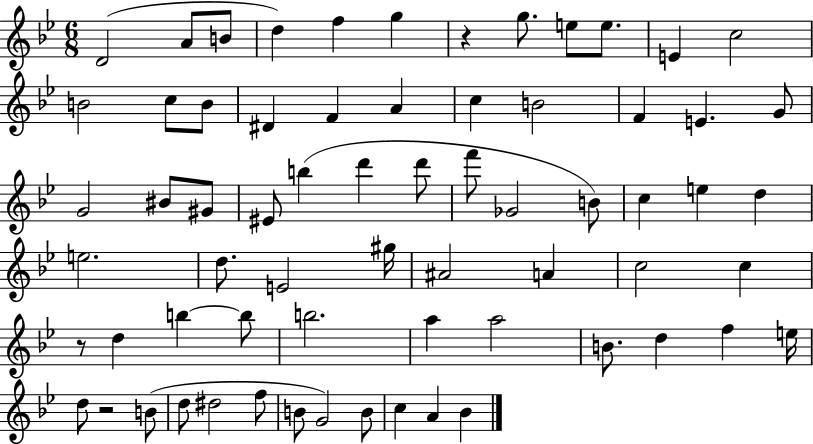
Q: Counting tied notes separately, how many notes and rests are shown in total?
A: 67